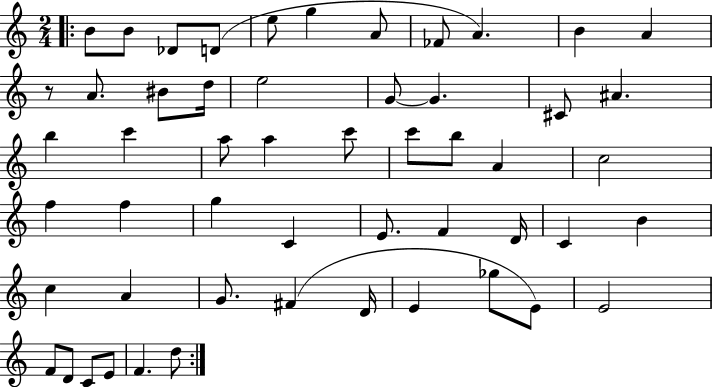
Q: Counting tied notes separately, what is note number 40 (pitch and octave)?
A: G4